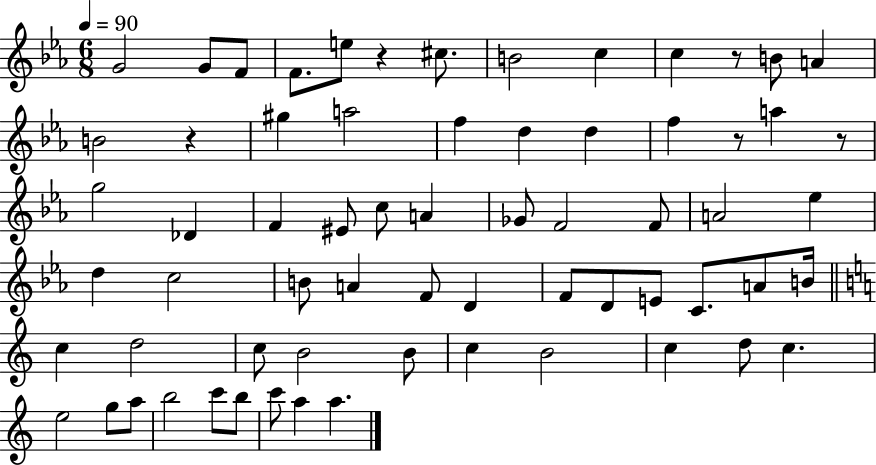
X:1
T:
M:6/8
L:1/8
Q:1/4=90
K:Eb
G4 G F | F3/2 =e z2 ^c3/2 | =B4 c2 | c2 z =B =A2 |
=B4 z2 | ^g2 =a4 | f2 d2 d2 | f2 z =a2 z |
g4 _D2 | F2 ^E c =A2 | _G F4 F | =A4 e2 |
d2 c4 | =B =A2 F D2 | F D =E C3/2 =A =B/2 ||
K:C
c2 d4 | c B4 B | c2 B4 | c2 d c3 |
e4 g a | b4 c' b | c' a2 a3 |]